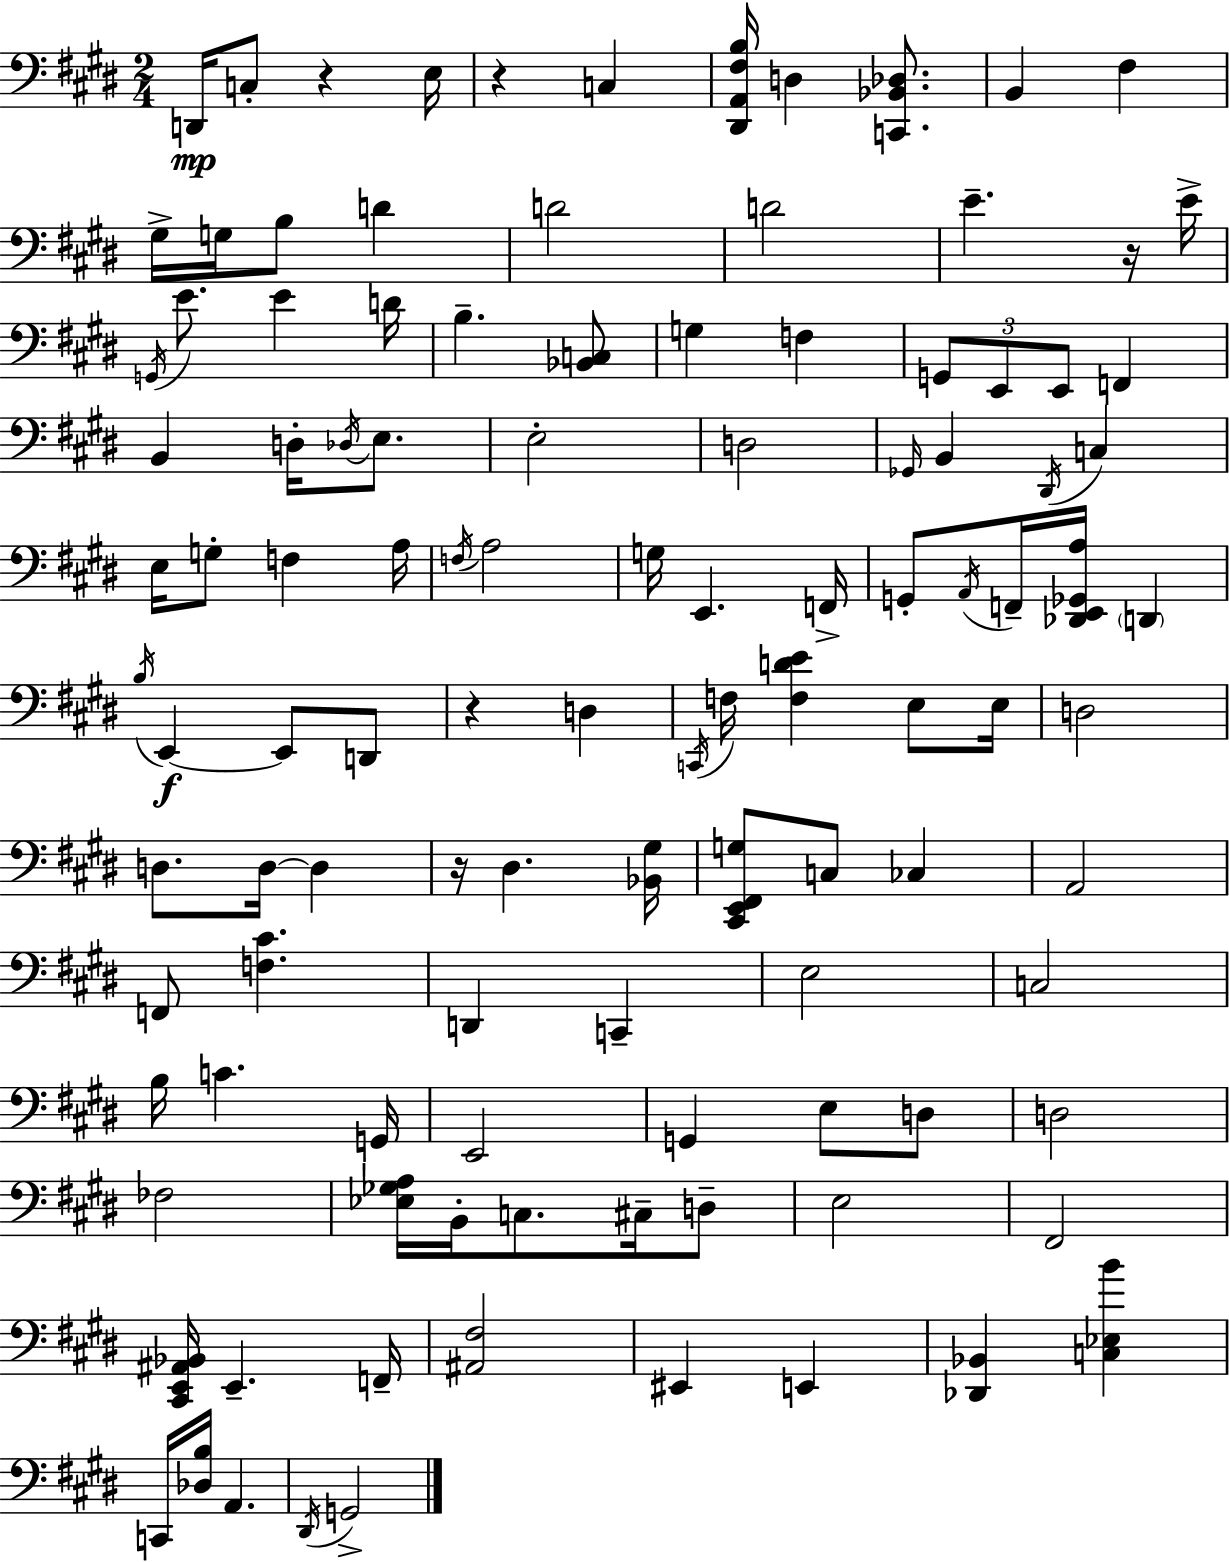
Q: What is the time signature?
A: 2/4